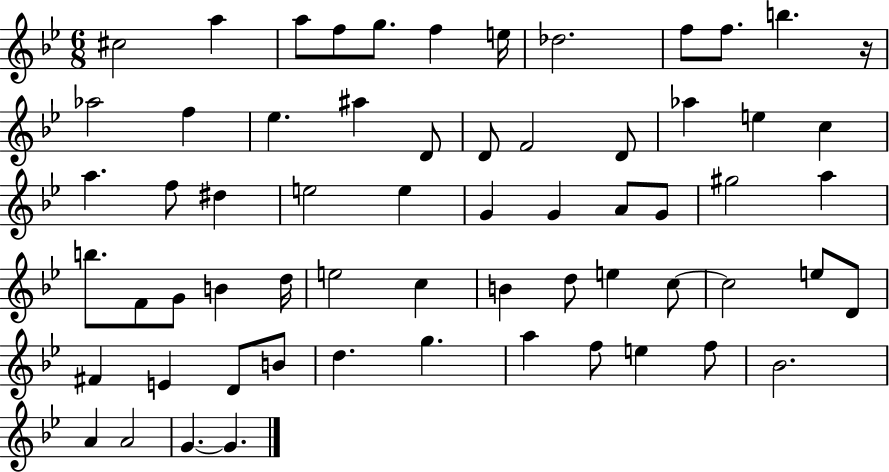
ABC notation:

X:1
T:
M:6/8
L:1/8
K:Bb
^c4 a2 | a f g3/2 f2 =e/2 | _d6 | f f3/2 =b3 z/2 |
_a4 f2 | e3 ^a2 D | D F4 D | _a2 =e2 c2 |
a3 f ^d2 | =e4 =e2 | G2 G2 A G | ^g4 a2 |
=b3/2 F G =B2 d/2 | =e4 c2 | =B2 d =e2 c- | c4 =e D |
^F2 =E2 D =B | d3 g3 | a2 f =e2 f | B6 |
A2 A4 | G3- G3 |]